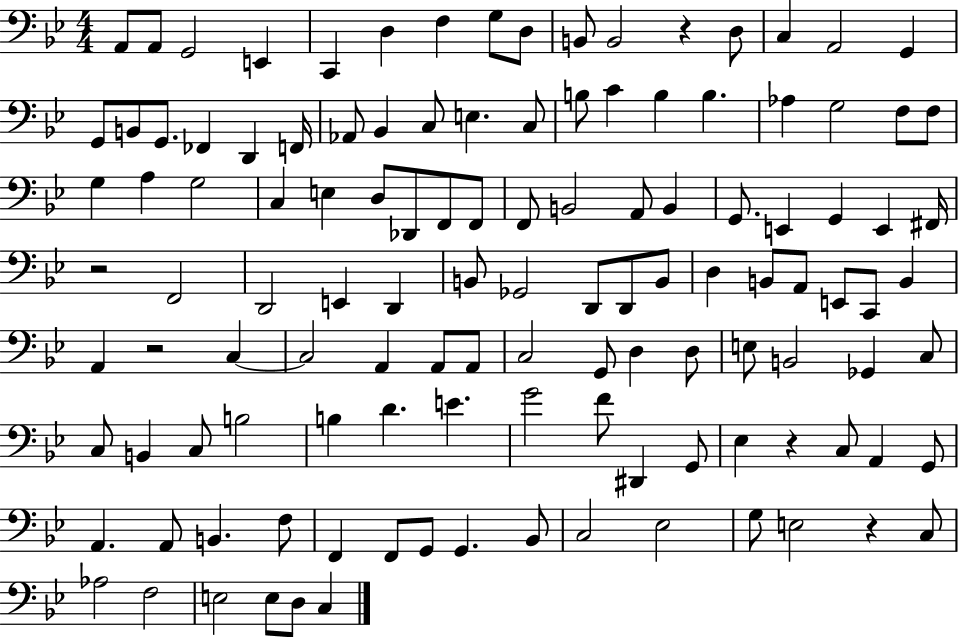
A2/e A2/e G2/h E2/q C2/q D3/q F3/q G3/e D3/e B2/e B2/h R/q D3/e C3/q A2/h G2/q G2/e B2/e G2/e. Fb2/q D2/q F2/s Ab2/e Bb2/q C3/e E3/q. C3/e B3/e C4/q B3/q B3/q. Ab3/q G3/h F3/e F3/e G3/q A3/q G3/h C3/q E3/q D3/e Db2/e F2/e F2/e F2/e B2/h A2/e B2/q G2/e. E2/q G2/q E2/q F#2/s R/h F2/h D2/h E2/q D2/q B2/e Gb2/h D2/e D2/e B2/e D3/q B2/e A2/e E2/e C2/e B2/q A2/q R/h C3/q C3/h A2/q A2/e A2/e C3/h G2/e D3/q D3/e E3/e B2/h Gb2/q C3/e C3/e B2/q C3/e B3/h B3/q D4/q. E4/q. G4/h F4/e D#2/q G2/e Eb3/q R/q C3/e A2/q G2/e A2/q. A2/e B2/q. F3/e F2/q F2/e G2/e G2/q. Bb2/e C3/h Eb3/h G3/e E3/h R/q C3/e Ab3/h F3/h E3/h E3/e D3/e C3/q